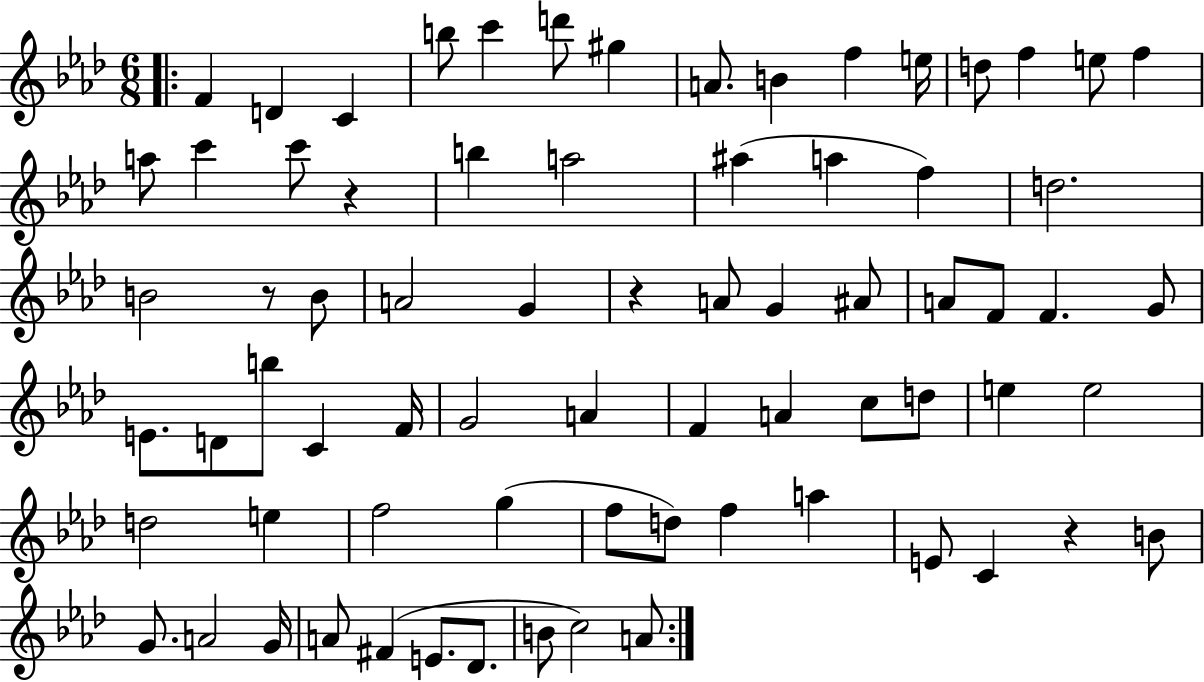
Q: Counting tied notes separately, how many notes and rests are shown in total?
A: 73